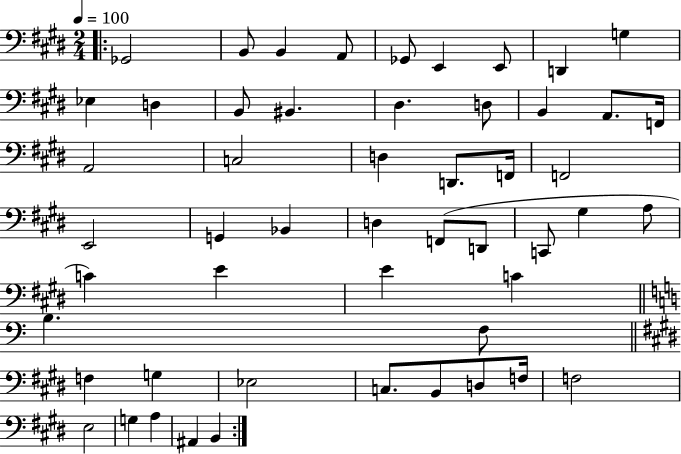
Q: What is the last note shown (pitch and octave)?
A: B2